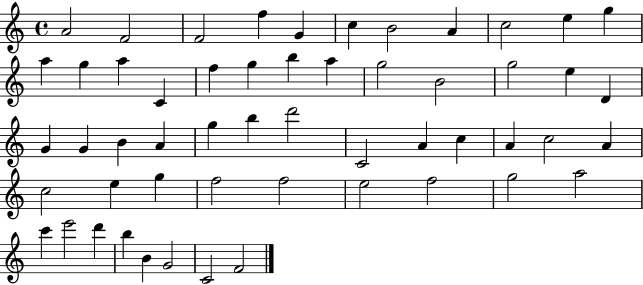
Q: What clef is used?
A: treble